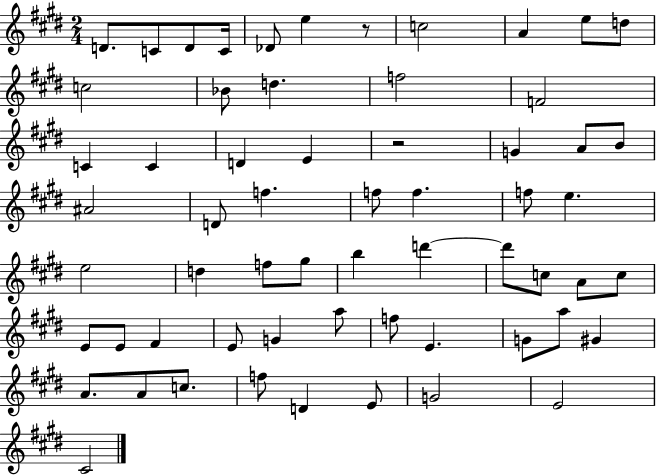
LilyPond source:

{
  \clef treble
  \numericTimeSignature
  \time 2/4
  \key e \major
  d'8. c'8 d'8 c'16 | des'8 e''4 r8 | c''2 | a'4 e''8 d''8 | \break c''2 | bes'8 d''4. | f''2 | f'2 | \break c'4 c'4 | d'4 e'4 | r2 | g'4 a'8 b'8 | \break ais'2 | d'8 f''4. | f''8 f''4. | f''8 e''4. | \break e''2 | d''4 f''8 gis''8 | b''4 d'''4~ | d'''8 c''8 a'8 c''8 | \break e'8 e'8 fis'4 | e'8 g'4 a''8 | f''8 e'4. | g'8 a''8 gis'4 | \break a'8. a'8 c''8. | f''8 d'4 e'8 | g'2 | e'2 | \break cis'2 | \bar "|."
}